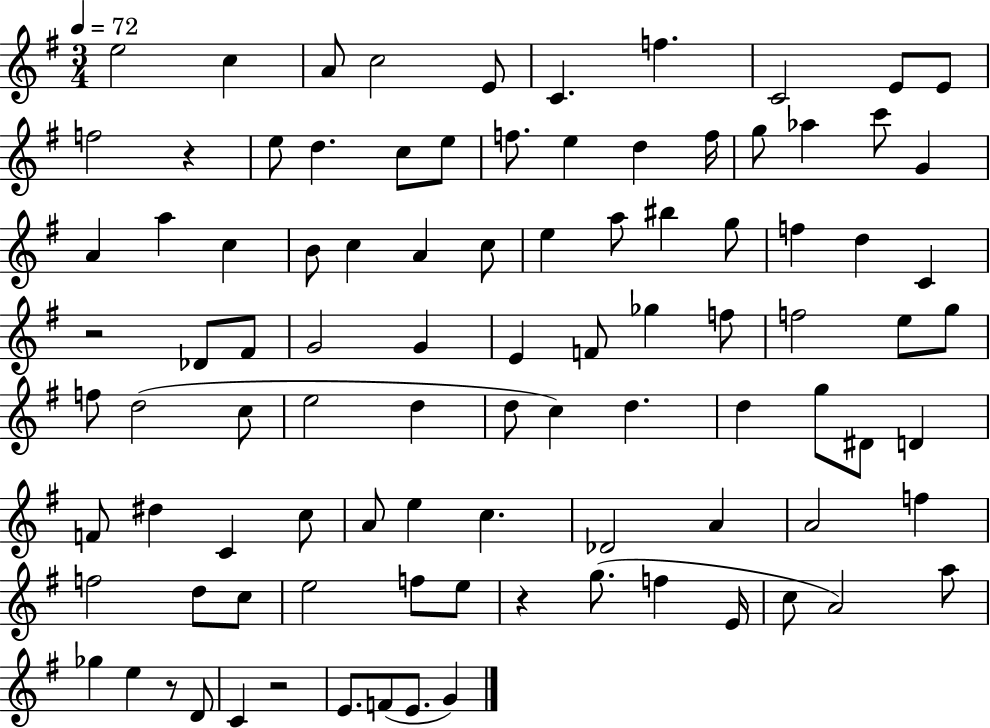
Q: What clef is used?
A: treble